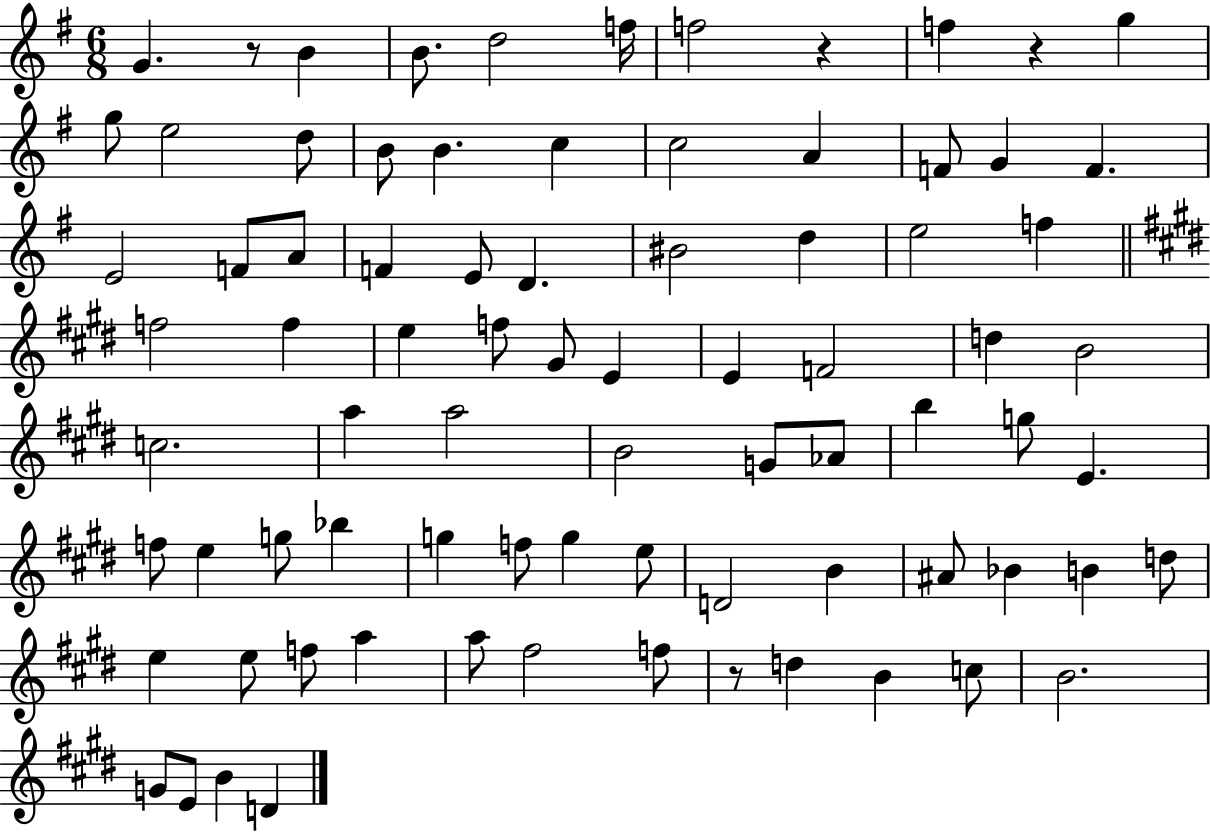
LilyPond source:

{
  \clef treble
  \numericTimeSignature
  \time 6/8
  \key g \major
  g'4. r8 b'4 | b'8. d''2 f''16 | f''2 r4 | f''4 r4 g''4 | \break g''8 e''2 d''8 | b'8 b'4. c''4 | c''2 a'4 | f'8 g'4 f'4. | \break e'2 f'8 a'8 | f'4 e'8 d'4. | bis'2 d''4 | e''2 f''4 | \break \bar "||" \break \key e \major f''2 f''4 | e''4 f''8 gis'8 e'4 | e'4 f'2 | d''4 b'2 | \break c''2. | a''4 a''2 | b'2 g'8 aes'8 | b''4 g''8 e'4. | \break f''8 e''4 g''8 bes''4 | g''4 f''8 g''4 e''8 | d'2 b'4 | ais'8 bes'4 b'4 d''8 | \break e''4 e''8 f''8 a''4 | a''8 fis''2 f''8 | r8 d''4 b'4 c''8 | b'2. | \break g'8 e'8 b'4 d'4 | \bar "|."
}